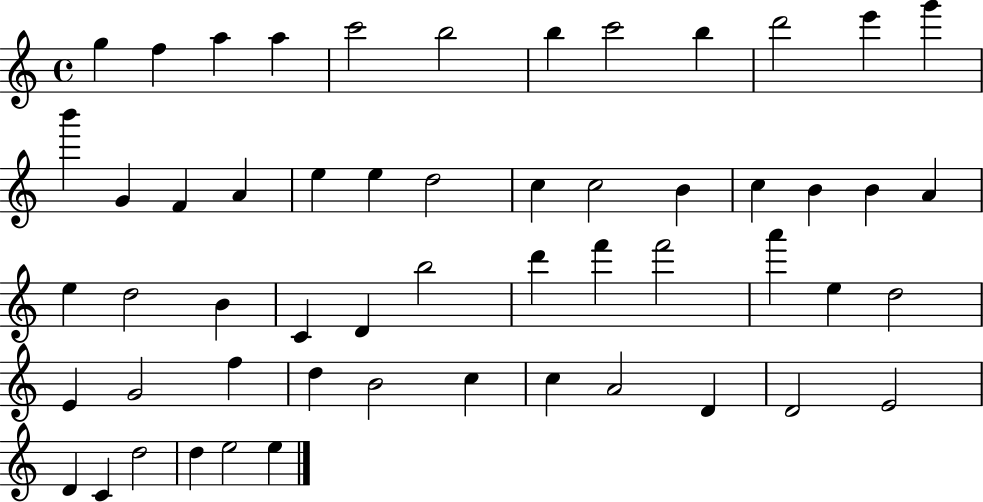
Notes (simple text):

G5/q F5/q A5/q A5/q C6/h B5/h B5/q C6/h B5/q D6/h E6/q G6/q B6/q G4/q F4/q A4/q E5/q E5/q D5/h C5/q C5/h B4/q C5/q B4/q B4/q A4/q E5/q D5/h B4/q C4/q D4/q B5/h D6/q F6/q F6/h A6/q E5/q D5/h E4/q G4/h F5/q D5/q B4/h C5/q C5/q A4/h D4/q D4/h E4/h D4/q C4/q D5/h D5/q E5/h E5/q